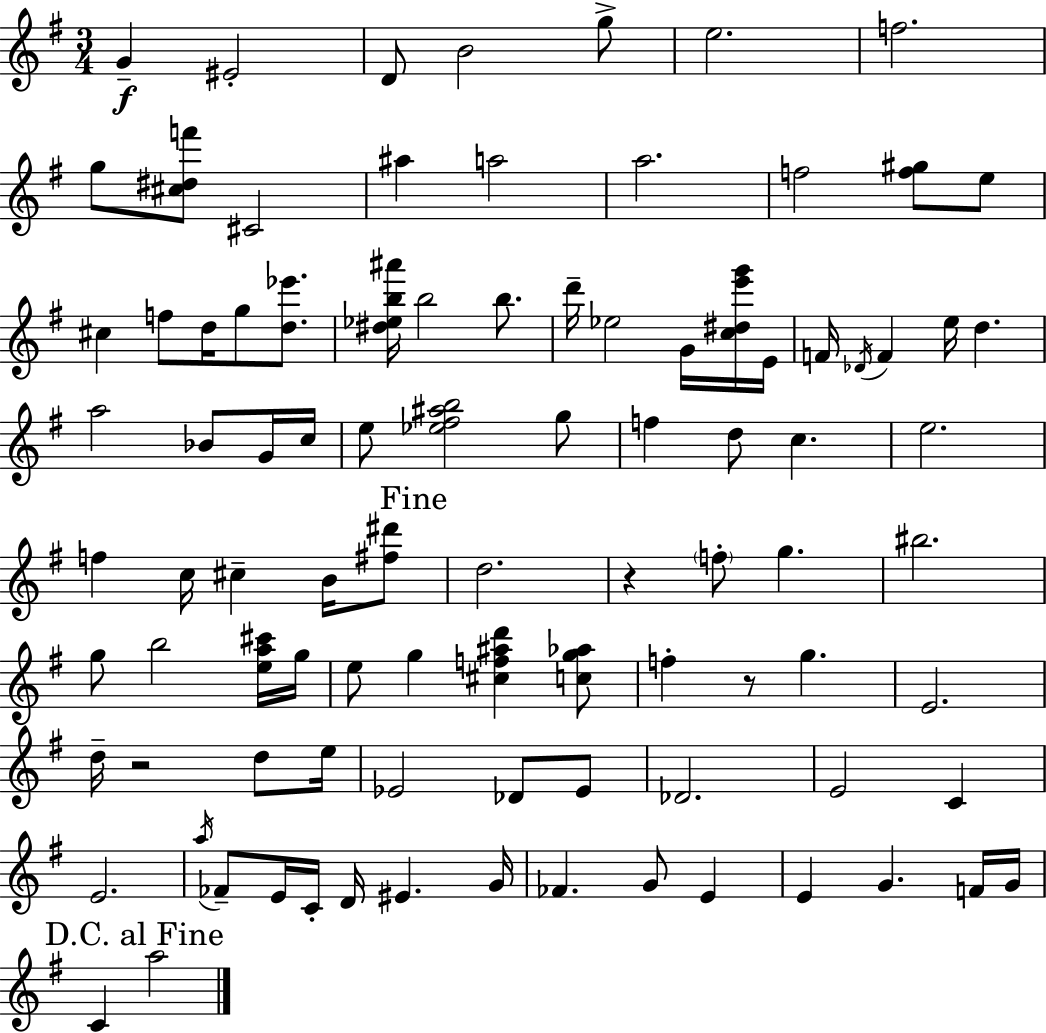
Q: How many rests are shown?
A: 3